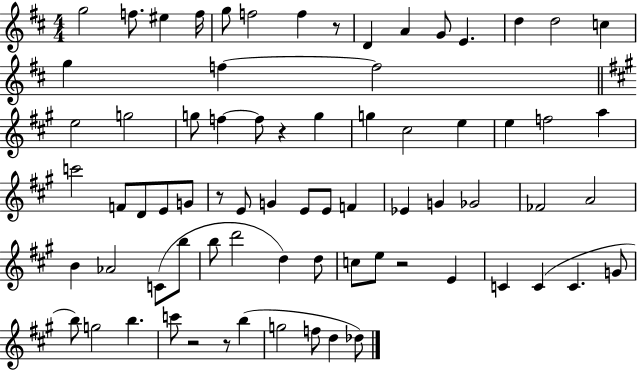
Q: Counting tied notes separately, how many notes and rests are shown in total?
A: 74